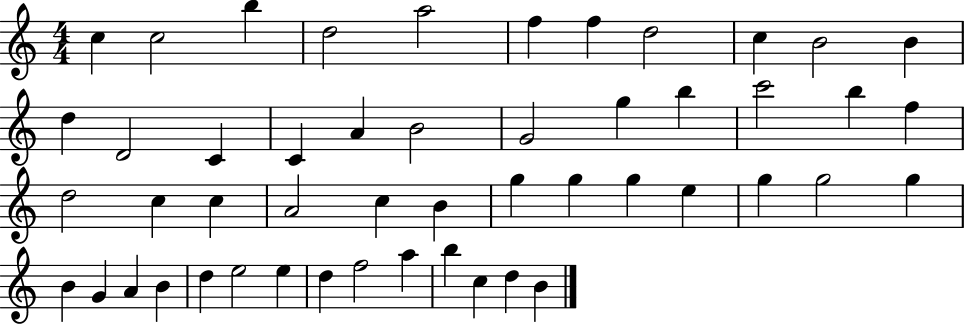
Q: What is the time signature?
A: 4/4